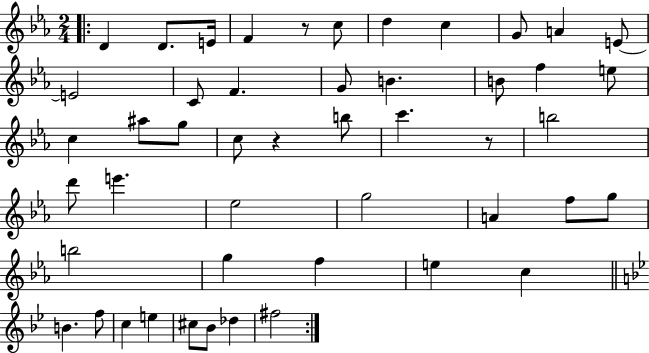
D4/q D4/e. E4/s F4/q R/e C5/e D5/q C5/q G4/e A4/q E4/e E4/h C4/e F4/q. G4/e B4/q. B4/e F5/q E5/e C5/q A#5/e G5/e C5/e R/q B5/e C6/q. R/e B5/h D6/e E6/q. Eb5/h G5/h A4/q F5/e G5/e B5/h G5/q F5/q E5/q C5/q B4/q. F5/e C5/q E5/q C#5/e Bb4/e Db5/q F#5/h